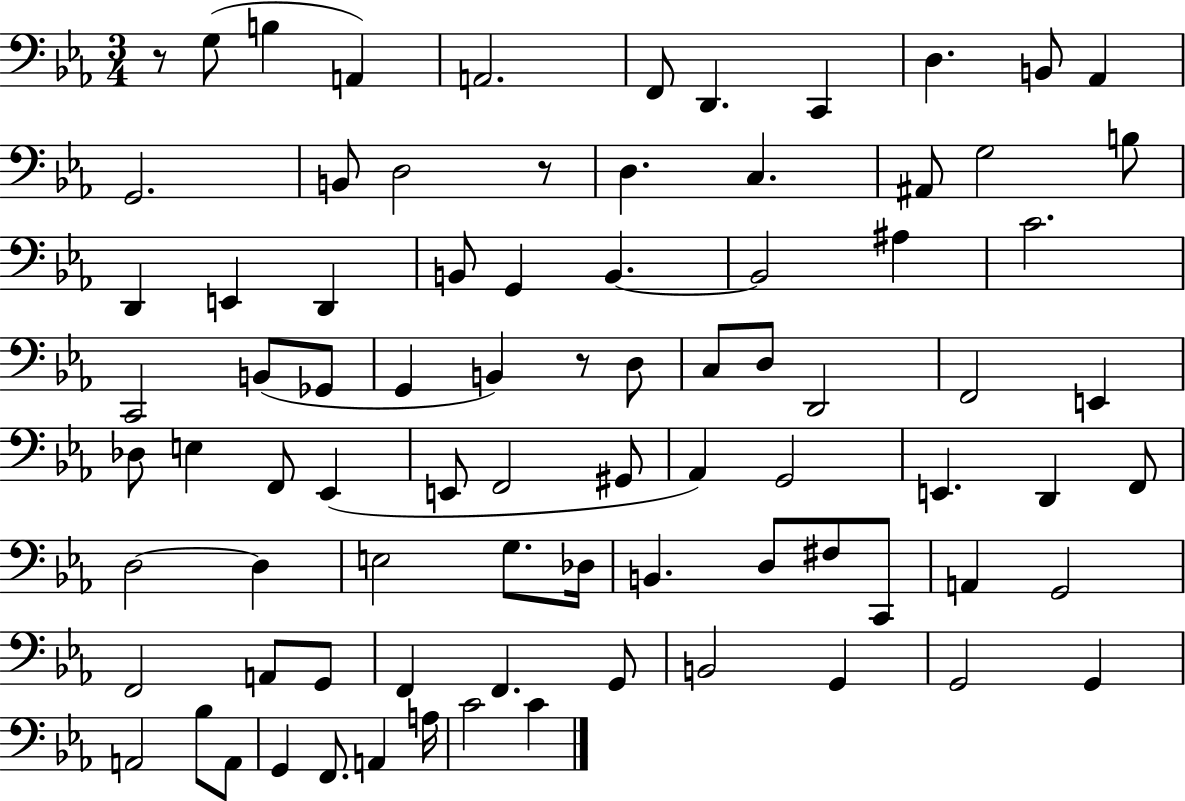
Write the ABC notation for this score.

X:1
T:
M:3/4
L:1/8
K:Eb clef=bass
z (G, =B,2 =A,,2) | =A,,6 | F,, D,,3 C,,2 | D,3 =B,, A,,2 |
G,,6 | =B,, D,4 z | D,3 C,3 | ^A,, G,4 =B, |
D,,2 =E,,2 D,,2 | =B,, G,,2 =B,,3- | =B,,4 ^A,2 | C6 |
C,,4 (=B,, _G,, | G,,2 =B,,2) z D, | C, D, D,,4 | F,,4 =E,,2 |
_D, =E,2 F,, (_E,,2 | =E,, F,,4 ^G,, | A,,2) G,,4 | =E,,3 D,,2 F,, |
D,4- D,2 | =E,4 G,3/2 _D,/2 | =B,,3 D, ^F, C,, | =A,,2 G,,4 |
F,,4 =A,, G,, | F,,2 F,,3 G,, | =B,,4 G,,2 | G,,4 G,,2 |
=A,,4 B, =A,, | G,,2 F,,3/2 =A,,2 =A,/2 | C4 C2 |]